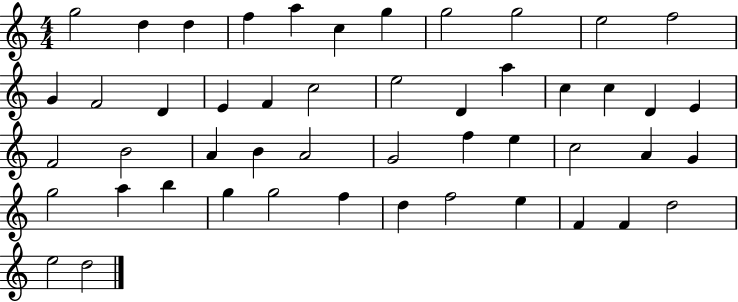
{
  \clef treble
  \numericTimeSignature
  \time 4/4
  \key c \major
  g''2 d''4 d''4 | f''4 a''4 c''4 g''4 | g''2 g''2 | e''2 f''2 | \break g'4 f'2 d'4 | e'4 f'4 c''2 | e''2 d'4 a''4 | c''4 c''4 d'4 e'4 | \break f'2 b'2 | a'4 b'4 a'2 | g'2 f''4 e''4 | c''2 a'4 g'4 | \break g''2 a''4 b''4 | g''4 g''2 f''4 | d''4 f''2 e''4 | f'4 f'4 d''2 | \break e''2 d''2 | \bar "|."
}